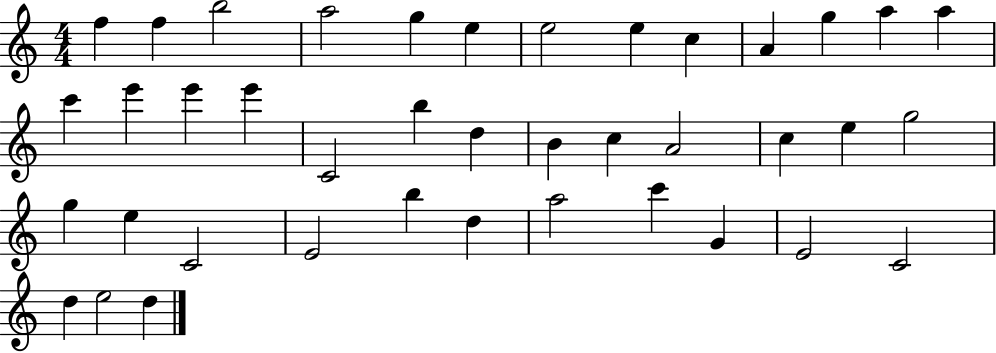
{
  \clef treble
  \numericTimeSignature
  \time 4/4
  \key c \major
  f''4 f''4 b''2 | a''2 g''4 e''4 | e''2 e''4 c''4 | a'4 g''4 a''4 a''4 | \break c'''4 e'''4 e'''4 e'''4 | c'2 b''4 d''4 | b'4 c''4 a'2 | c''4 e''4 g''2 | \break g''4 e''4 c'2 | e'2 b''4 d''4 | a''2 c'''4 g'4 | e'2 c'2 | \break d''4 e''2 d''4 | \bar "|."
}